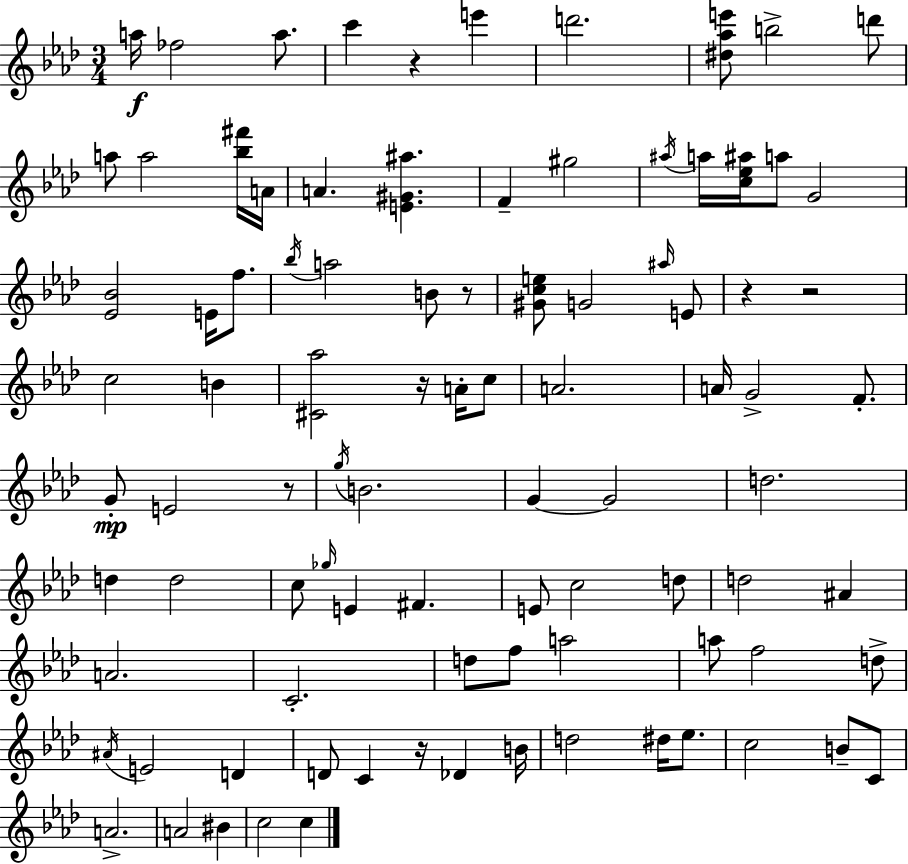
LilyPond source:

{
  \clef treble
  \numericTimeSignature
  \time 3/4
  \key f \minor
  a''16\f fes''2 a''8. | c'''4 r4 e'''4 | d'''2. | <dis'' aes'' e'''>8 b''2-> d'''8 | \break a''8 a''2 <bes'' fis'''>16 a'16 | a'4. <e' gis' ais''>4. | f'4-- gis''2 | \acciaccatura { ais''16 } a''16 <c'' ees'' ais''>16 a''8 g'2 | \break <ees' bes'>2 e'16 f''8. | \acciaccatura { bes''16 } a''2 b'8 r8 | <gis' c'' e''>8 g'2 \grace { ais''16 } e'8 | r4 r2 | \break c''2 b'4 | <cis' aes''>2 r16 a'16-. c''8 | a'2. | a'16 g'2-> f'8.-. | \break g'8-.\mp e'2 r8 | \acciaccatura { g''16 } b'2. | g'4~ g'2 | d''2. | \break d''4 d''2 | c''8 \grace { ges''16 } e'4 fis'4. | e'8 c''2 d''8 | d''2 ais'4 | \break a'2. | c'2.-. | d''8 f''8 a''2 | a''8 f''2 d''8-> | \break \acciaccatura { ais'16 } e'2 d'4 | d'8 c'4 r16 des'4 b'16 | d''2 dis''16 ees''8. | c''2 b'8-- c'8 | \break a'2.-> | a'2 bis'4 | c''2 c''4 | \bar "|."
}